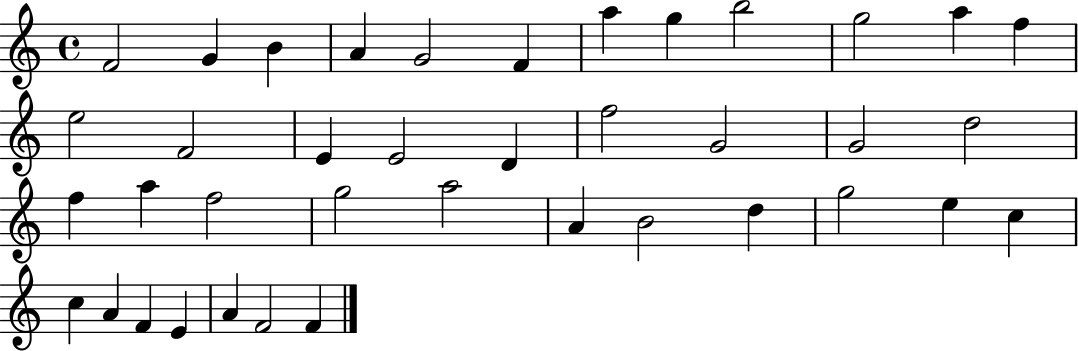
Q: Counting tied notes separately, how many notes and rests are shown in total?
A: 39